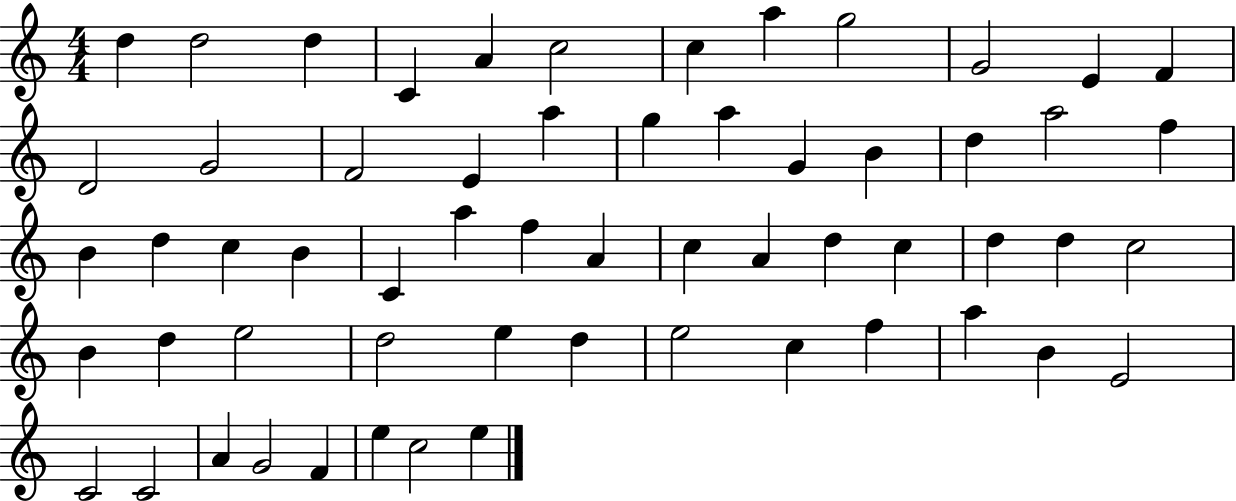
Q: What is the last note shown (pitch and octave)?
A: E5